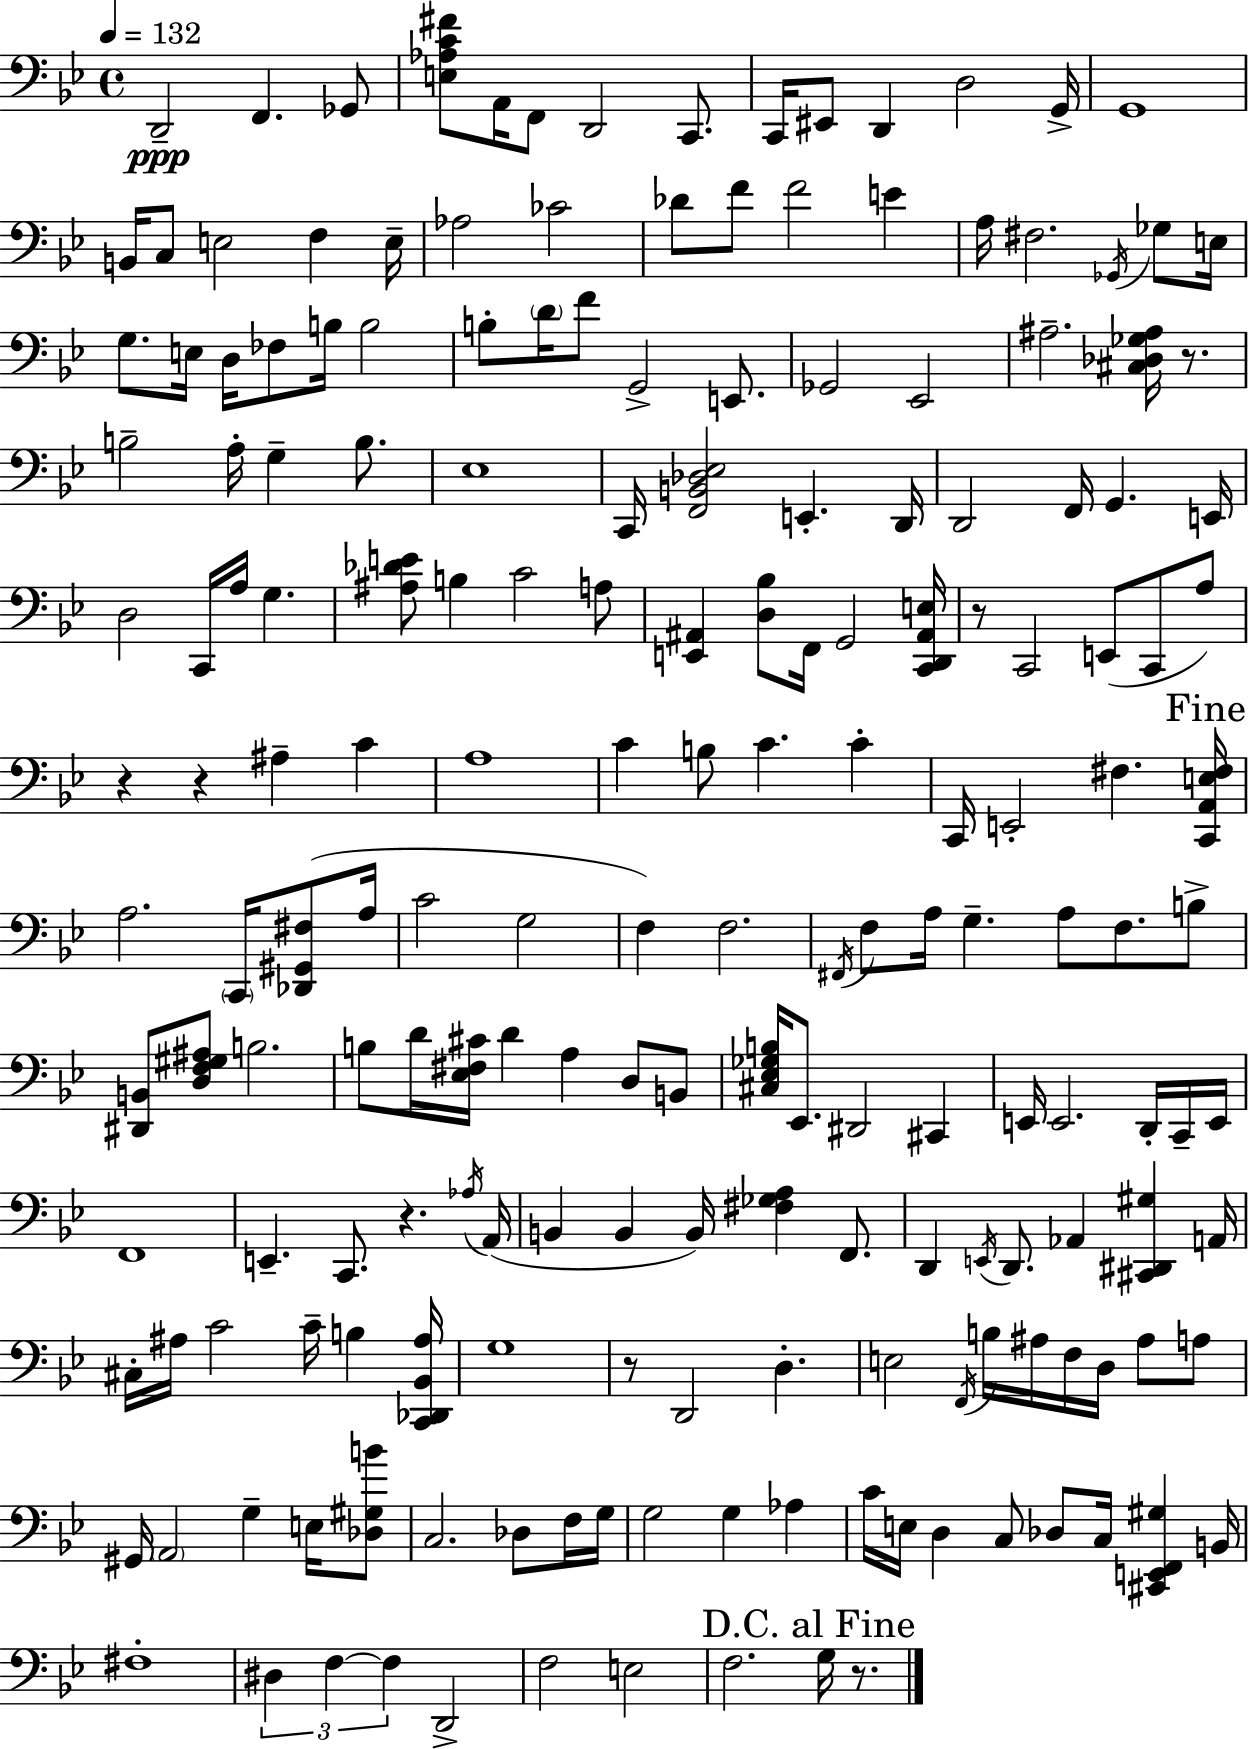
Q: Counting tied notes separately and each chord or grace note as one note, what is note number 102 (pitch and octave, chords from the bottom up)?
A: [D#2,B2]